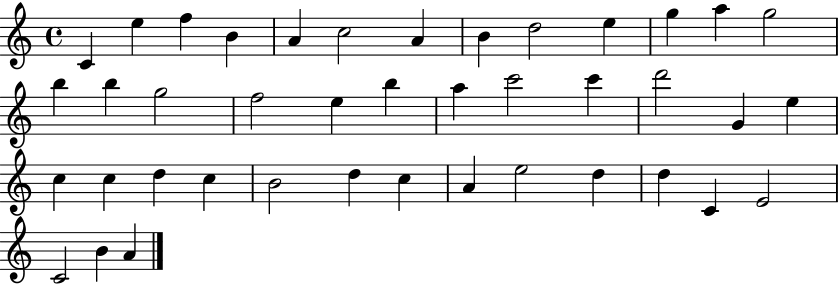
C4/q E5/q F5/q B4/q A4/q C5/h A4/q B4/q D5/h E5/q G5/q A5/q G5/h B5/q B5/q G5/h F5/h E5/q B5/q A5/q C6/h C6/q D6/h G4/q E5/q C5/q C5/q D5/q C5/q B4/h D5/q C5/q A4/q E5/h D5/q D5/q C4/q E4/h C4/h B4/q A4/q